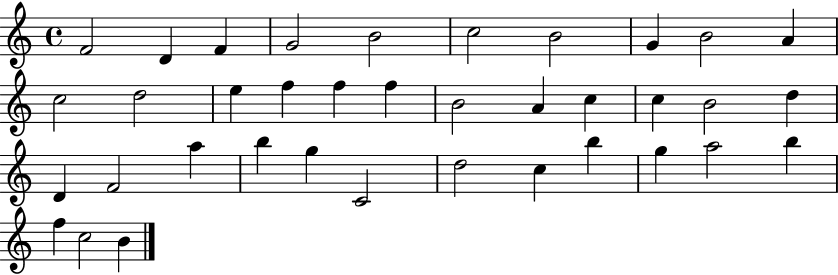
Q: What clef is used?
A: treble